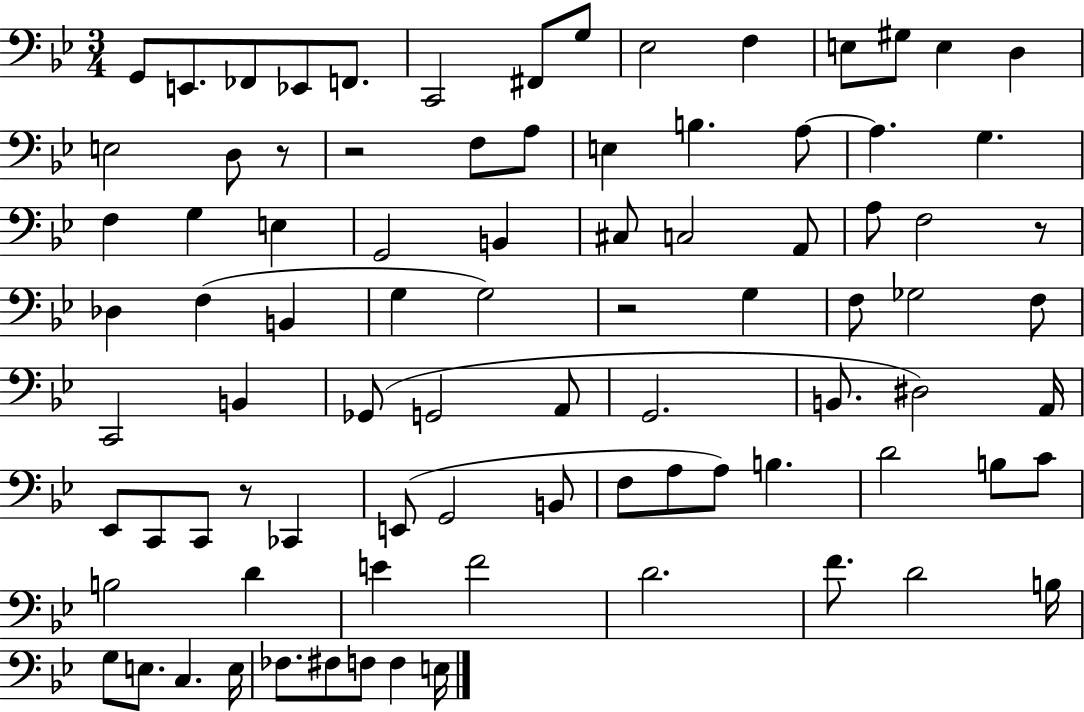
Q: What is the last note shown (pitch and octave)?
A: E3